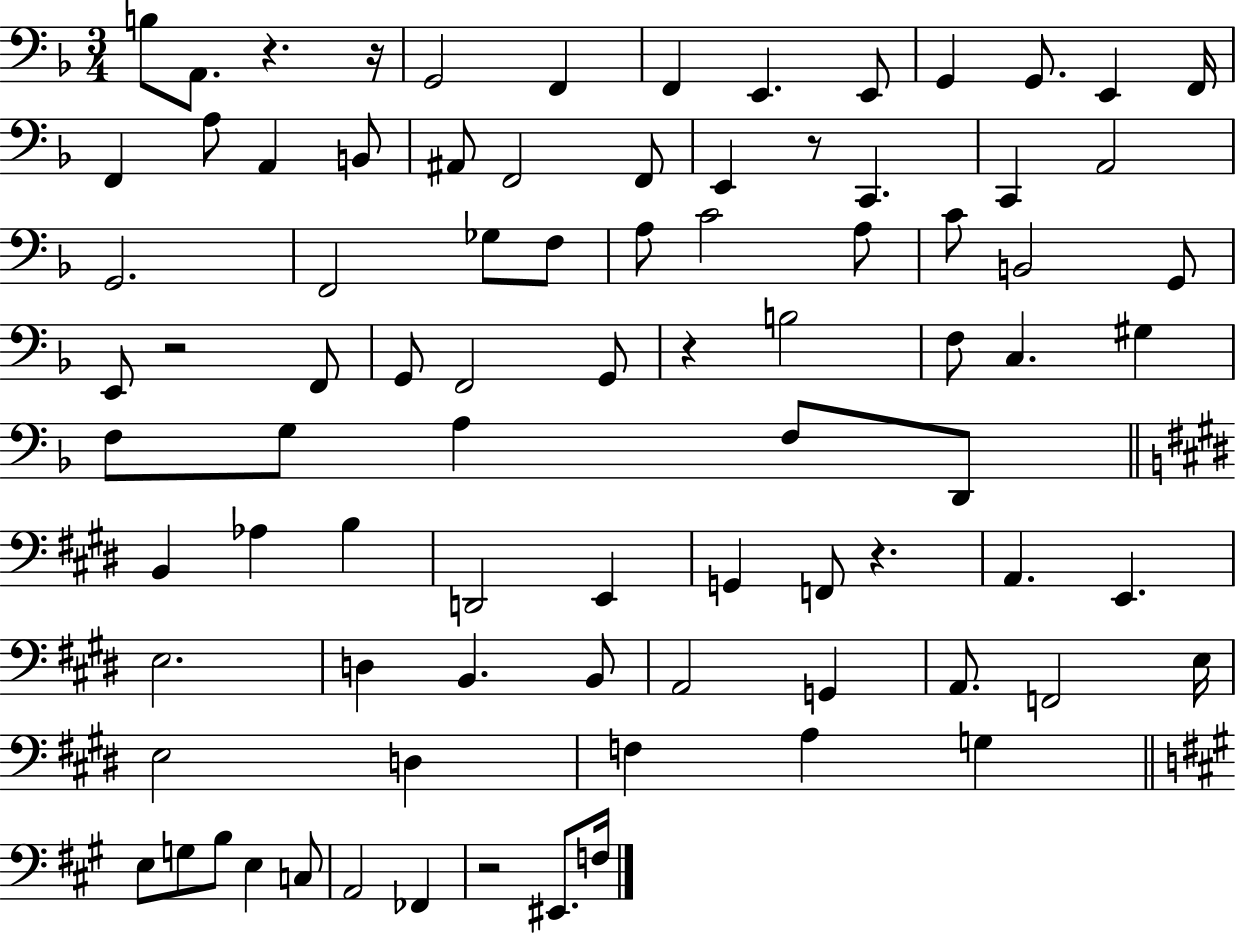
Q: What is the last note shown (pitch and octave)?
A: F3